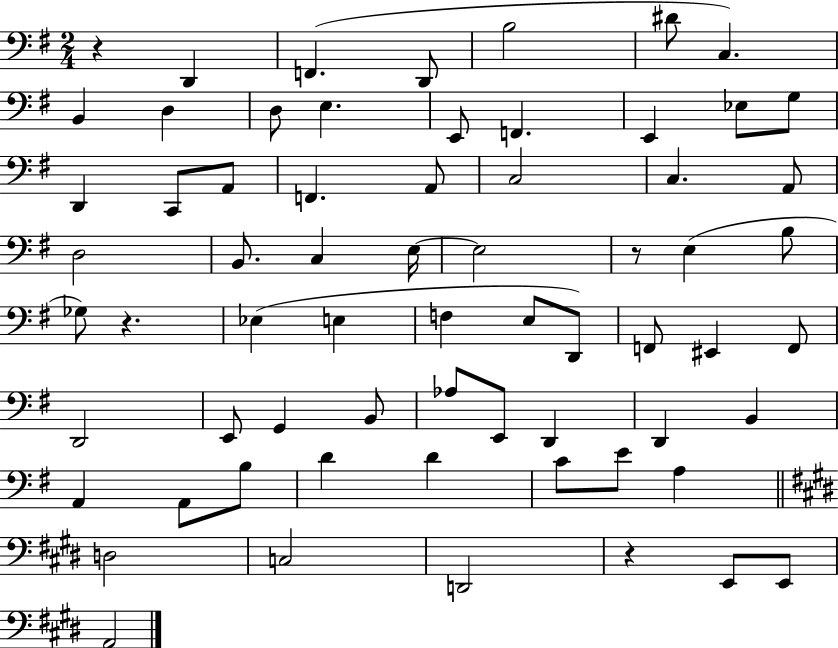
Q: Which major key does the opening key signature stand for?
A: G major